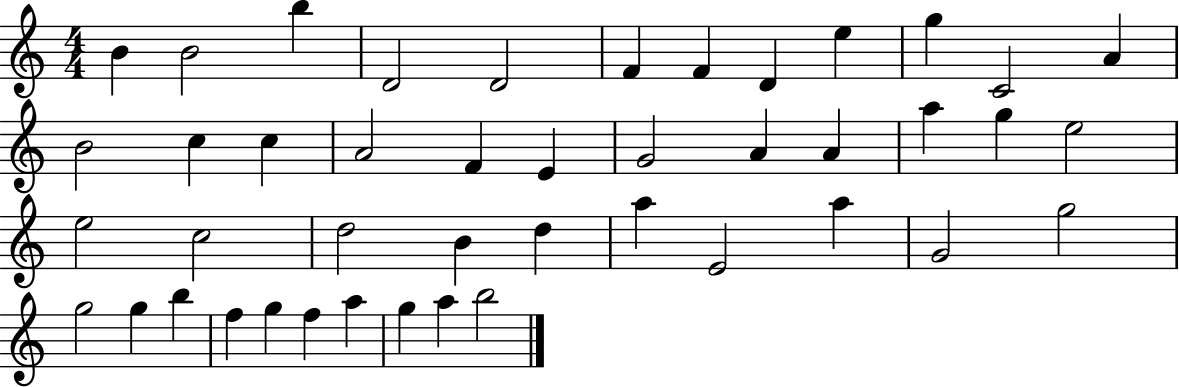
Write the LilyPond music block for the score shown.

{
  \clef treble
  \numericTimeSignature
  \time 4/4
  \key c \major
  b'4 b'2 b''4 | d'2 d'2 | f'4 f'4 d'4 e''4 | g''4 c'2 a'4 | \break b'2 c''4 c''4 | a'2 f'4 e'4 | g'2 a'4 a'4 | a''4 g''4 e''2 | \break e''2 c''2 | d''2 b'4 d''4 | a''4 e'2 a''4 | g'2 g''2 | \break g''2 g''4 b''4 | f''4 g''4 f''4 a''4 | g''4 a''4 b''2 | \bar "|."
}